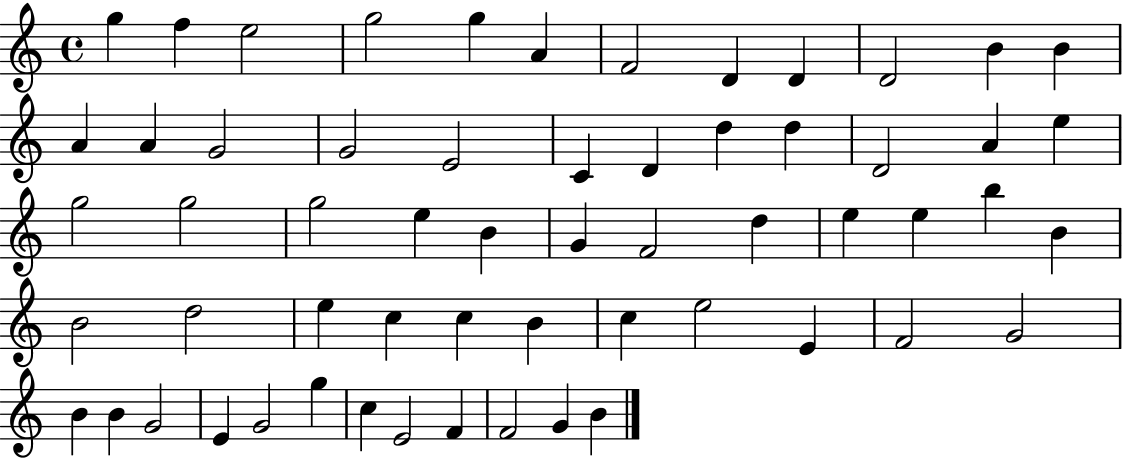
X:1
T:
M:C
L:1/8
K:C
g2 f2 e4 | g4 g2 A2 | F4 D2 D2 | D4 B2 B2 |
A2 A2 G4 | G4 E4 | C2 D2 d2 d2 | D4 A2 e2 |
g4 g4 | g4 e2 B2 | G2 F4 d2 | e2 e2 b2 B2 |
B4 d4 | e2 c2 c2 B2 | c2 e4 E2 | F4 G4 |
B2 B2 G4 | E2 G4 g2 | c2 E4 F2 | F4 G2 B2 |]